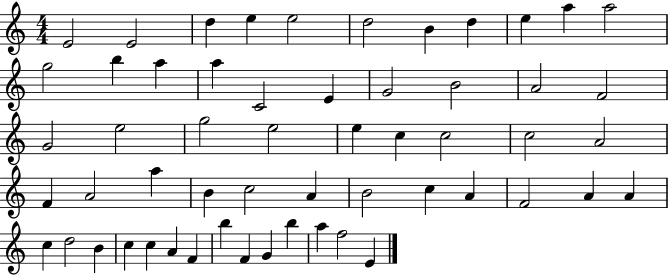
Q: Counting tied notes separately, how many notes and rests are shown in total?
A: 56